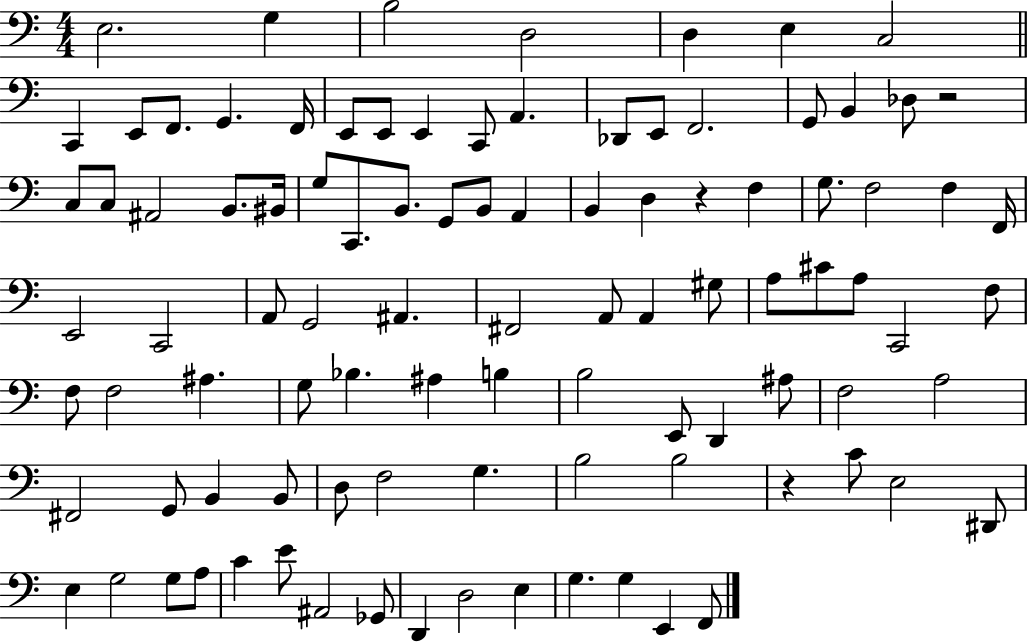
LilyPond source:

{
  \clef bass
  \numericTimeSignature
  \time 4/4
  \key c \major
  e2. g4 | b2 d2 | d4 e4 c2 | \bar "||" \break \key c \major c,4 e,8 f,8. g,4. f,16 | e,8 e,8 e,4 c,8 a,4. | des,8 e,8 f,2. | g,8 b,4 des8 r2 | \break c8 c8 ais,2 b,8. bis,16 | g8 c,8. b,8. g,8 b,8 a,4 | b,4 d4 r4 f4 | g8. f2 f4 f,16 | \break e,2 c,2 | a,8 g,2 ais,4. | fis,2 a,8 a,4 gis8 | a8 cis'8 a8 c,2 f8 | \break f8 f2 ais4. | g8 bes4. ais4 b4 | b2 e,8 d,4 ais8 | f2 a2 | \break fis,2 g,8 b,4 b,8 | d8 f2 g4. | b2 b2 | r4 c'8 e2 dis,8 | \break e4 g2 g8 a8 | c'4 e'8 ais,2 ges,8 | d,4 d2 e4 | g4. g4 e,4 f,8 | \break \bar "|."
}